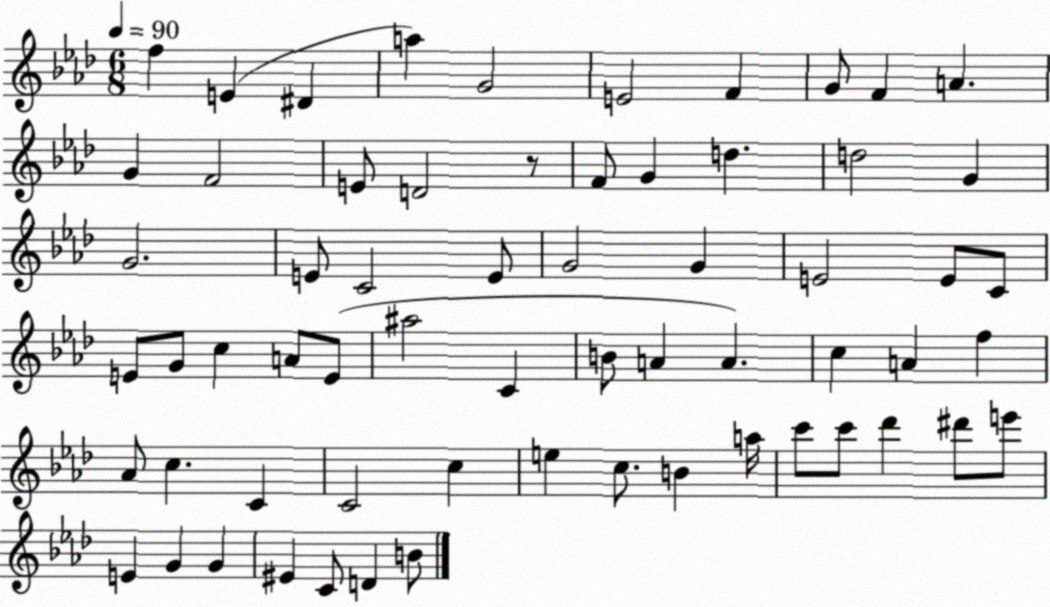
X:1
T:
M:6/8
L:1/8
Q:1/4=90
K:Ab
f2 (=E2 ^D2 | =a2) G4 | =E4 F2 | G F2 =A3 |
G2 F4 | =E =D4 z | F G2 =d3 | =d4 G2 |
G6 | =E C4 =E | G4 G2 | =E4 =E C |
=E G c2 =A (=E | ^a4 C2 | =B =A2 =A3) | c2 =A2 f2 |
A c3 C2 | C4 c2 | =e2 c3/2 =B2 =a/2 | c' c' d'2 ^d' =e' |
=E2 G2 G2 | ^E2 C =D2 =B |]